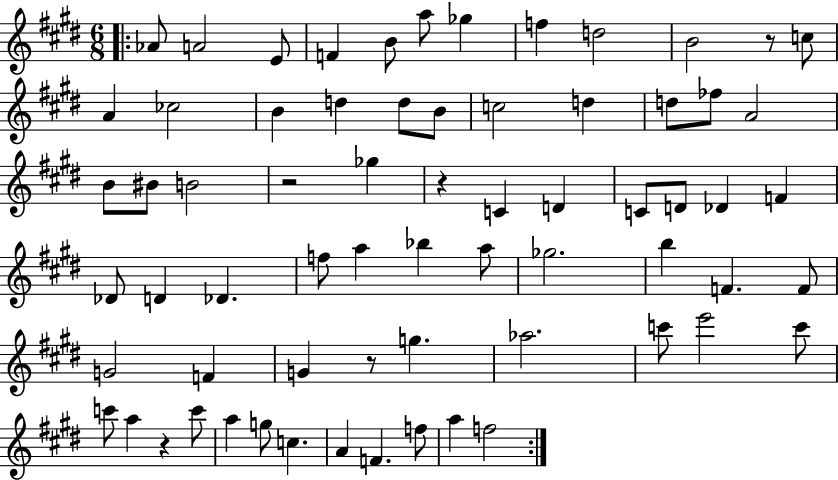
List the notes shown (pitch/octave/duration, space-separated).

Ab4/e A4/h E4/e F4/q B4/e A5/e Gb5/q F5/q D5/h B4/h R/e C5/e A4/q Cb5/h B4/q D5/q D5/e B4/e C5/h D5/q D5/e Fb5/e A4/h B4/e B#4/e B4/h R/h Gb5/q R/q C4/q D4/q C4/e D4/e Db4/q F4/q Db4/e D4/q Db4/q. F5/e A5/q Bb5/q A5/e Gb5/h. B5/q F4/q. F4/e G4/h F4/q G4/q R/e G5/q. Ab5/h. C6/e E6/h C6/e C6/e A5/q R/q C6/e A5/q G5/e C5/q. A4/q F4/q. F5/e A5/q F5/h